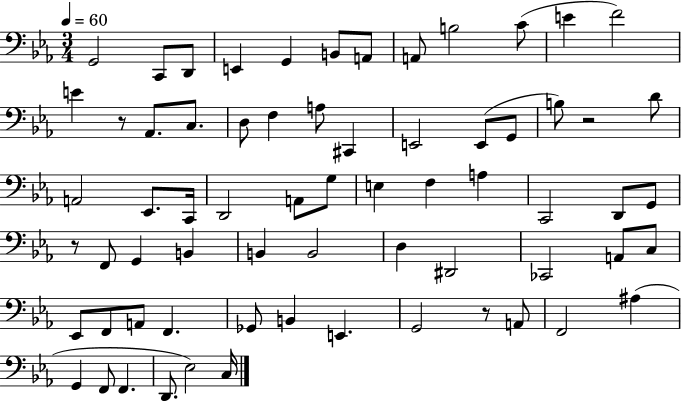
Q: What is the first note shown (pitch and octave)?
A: G2